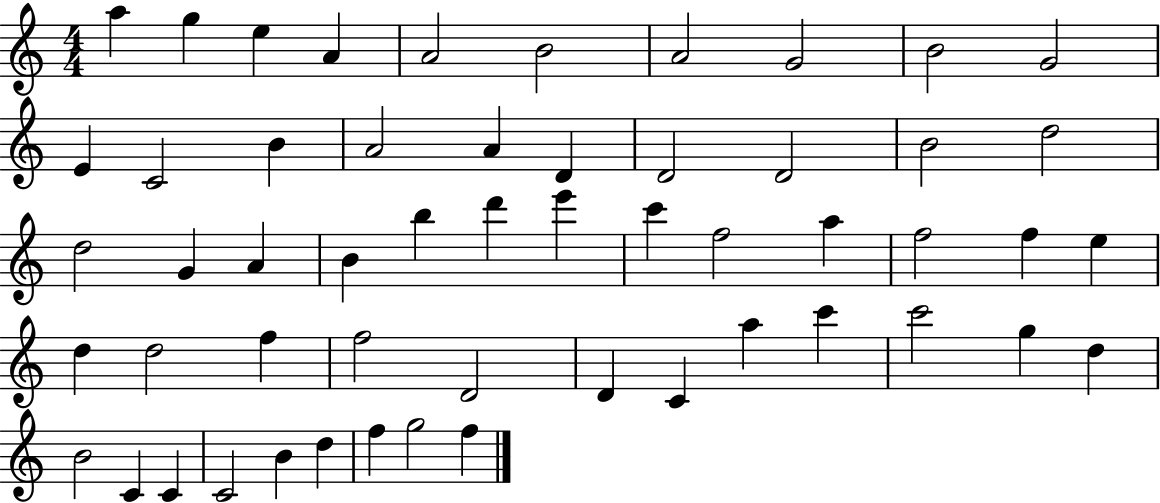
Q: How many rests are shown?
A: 0